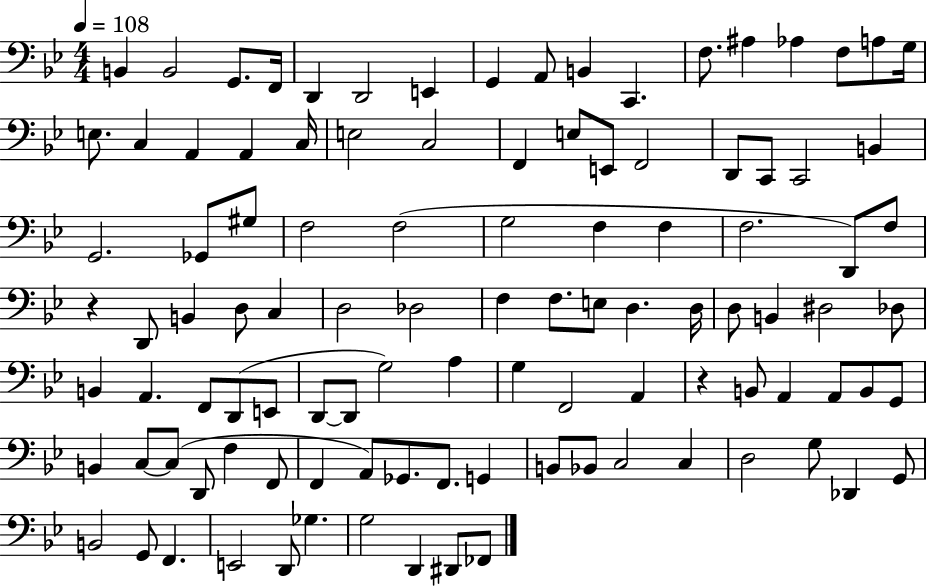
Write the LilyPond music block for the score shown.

{
  \clef bass
  \numericTimeSignature
  \time 4/4
  \key bes \major
  \tempo 4 = 108
  b,4 b,2 g,8. f,16 | d,4 d,2 e,4 | g,4 a,8 b,4 c,4. | f8. ais4 aes4 f8 a8 g16 | \break e8. c4 a,4 a,4 c16 | e2 c2 | f,4 e8 e,8 f,2 | d,8 c,8 c,2 b,4 | \break g,2. ges,8 gis8 | f2 f2( | g2 f4 f4 | f2. d,8) f8 | \break r4 d,8 b,4 d8 c4 | d2 des2 | f4 f8. e8 d4. d16 | d8 b,4 dis2 des8 | \break b,4 a,4. f,8 d,8( e,8 | d,8~ d,8 g2) a4 | g4 f,2 a,4 | r4 b,8 a,4 a,8 b,8 g,8 | \break b,4 c8~ c8( d,8 f4 f,8 | f,4 a,8) ges,8. f,8. g,4 | b,8 bes,8 c2 c4 | d2 g8 des,4 g,8 | \break b,2 g,8 f,4. | e,2 d,8 ges4. | g2 d,4 dis,8 fes,8 | \bar "|."
}